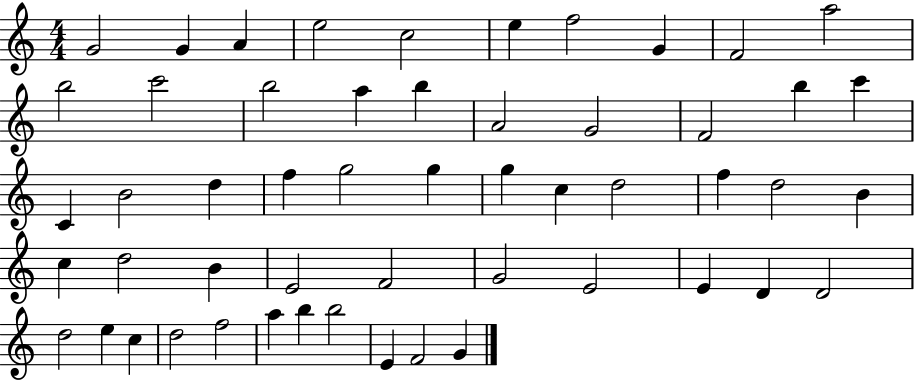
{
  \clef treble
  \numericTimeSignature
  \time 4/4
  \key c \major
  g'2 g'4 a'4 | e''2 c''2 | e''4 f''2 g'4 | f'2 a''2 | \break b''2 c'''2 | b''2 a''4 b''4 | a'2 g'2 | f'2 b''4 c'''4 | \break c'4 b'2 d''4 | f''4 g''2 g''4 | g''4 c''4 d''2 | f''4 d''2 b'4 | \break c''4 d''2 b'4 | e'2 f'2 | g'2 e'2 | e'4 d'4 d'2 | \break d''2 e''4 c''4 | d''2 f''2 | a''4 b''4 b''2 | e'4 f'2 g'4 | \break \bar "|."
}